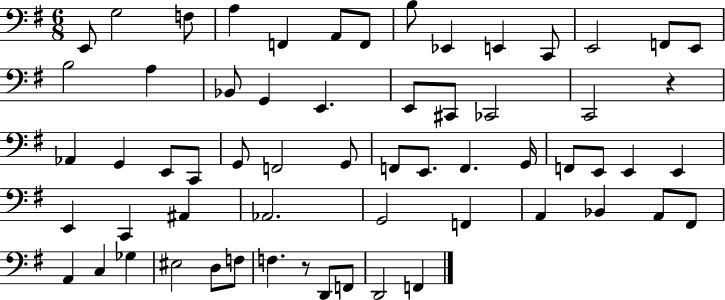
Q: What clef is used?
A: bass